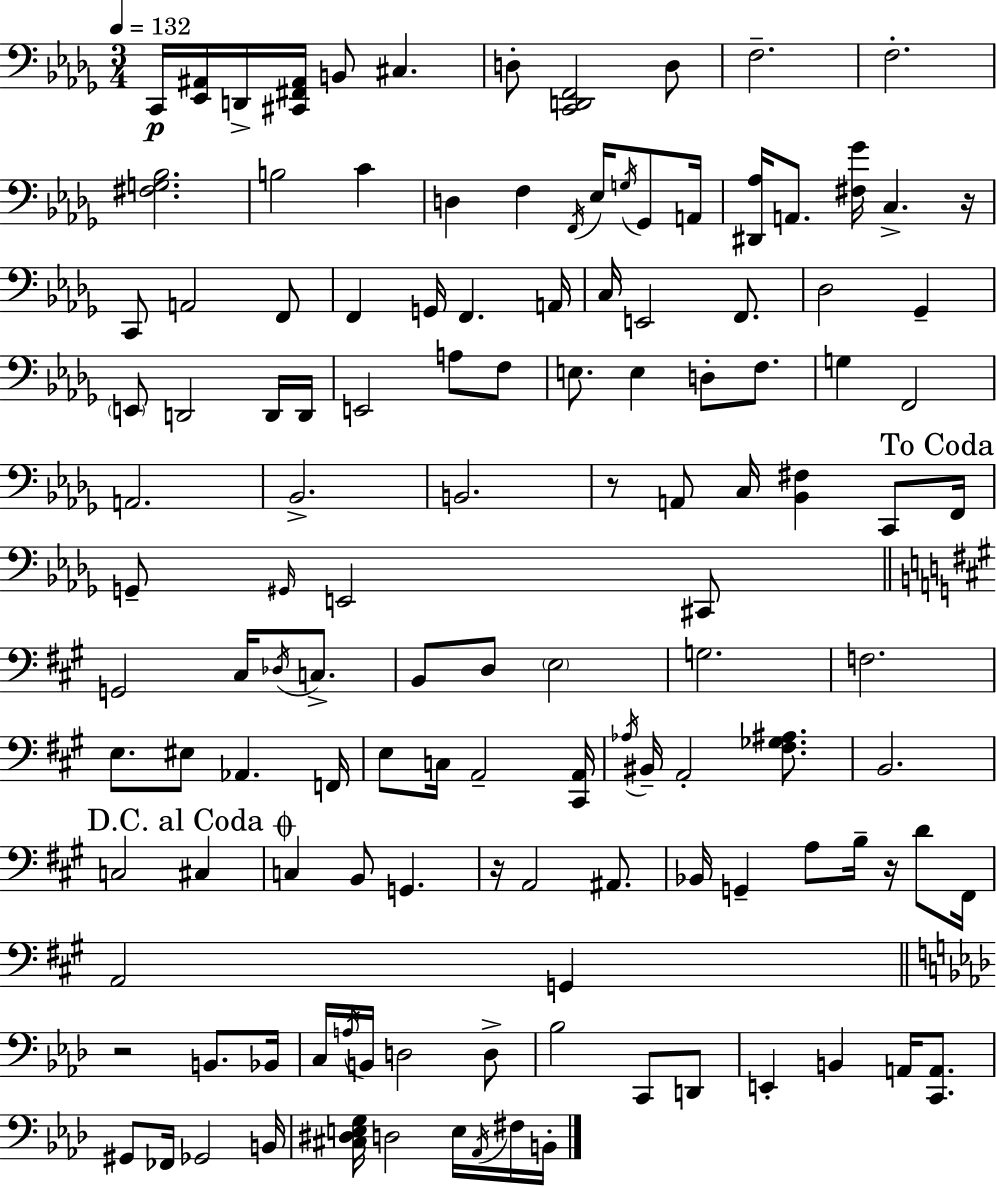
C2/s [Eb2,A#2]/s D2/s [C#2,F#2,A#2]/s B2/e C#3/q. D3/e [C2,D2,F2]/h D3/e F3/h. F3/h. [F#3,G3,Bb3]/h. B3/h C4/q D3/q F3/q {F2/s} Eb3/s {G3/s} Gb2/e A2/s [D#2,Ab3]/s A2/e. [F#3,Gb4]/s C3/q. R/s C2/e A2/h F2/e F2/q G2/s F2/q. A2/s C3/s E2/h F2/e. Db3/h Gb2/q E2/e D2/h D2/s D2/s E2/h A3/e F3/e E3/e. E3/q D3/e F3/e. G3/q F2/h A2/h. Bb2/h. B2/h. R/e A2/e C3/s [Bb2,F#3]/q C2/e F2/s G2/e {G#2/s} E2/h C#2/e G2/h C#3/s {Db3/s} C3/e. B2/e D3/e E3/h G3/h. F3/h. E3/e. E#3/e Ab2/q. F2/s E3/e C3/s A2/h [C#2,A2]/s {Ab3/s} B#2/s A2/h [F#3,Gb3,A#3]/e. B2/h. C3/h C#3/q C3/q B2/e G2/q. R/s A2/h A#2/e. Bb2/s G2/q A3/e B3/s R/s D4/e F#2/s A2/h G2/q R/h B2/e. Bb2/s C3/s {A3/s} B2/s D3/h D3/e Bb3/h C2/e D2/e E2/q B2/q A2/s [C2,A2]/e. G#2/e Fb2/s Gb2/h B2/s [C#3,D#3,E3,G3]/s D3/h E3/s {Ab2/s} F#3/s B2/s